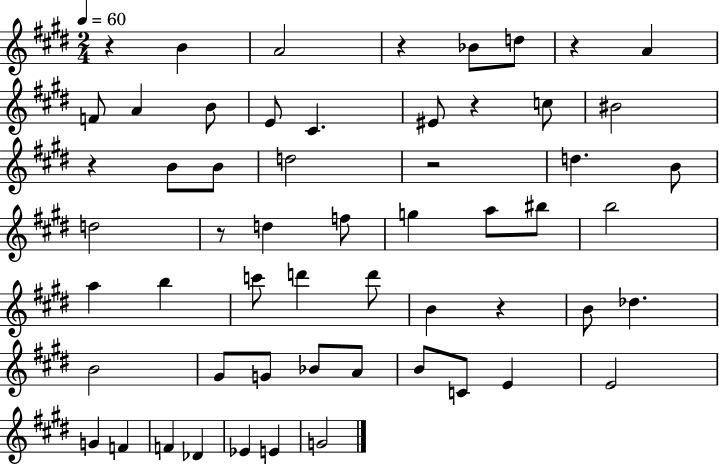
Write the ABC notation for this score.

X:1
T:
M:2/4
L:1/8
Q:1/4=60
K:E
z2 B2 | A4 | z2 _B =d | z2 A2 |
=F A2 B | E C3 | ^E z2 =c | ^B4 |
z2 B B | =d4 | z4 | =d3 B |
=d4 | z =d2 =f | =g2 a ^b | b4 |
a2 b2 | =c' =d'2 =d' | B2 z2 | B _d3 |
B4 | G =G _B A | B =C E2 | E4 |
=G2 =F2 | =F2 _D2 | _E2 =E2 | =G4 |]